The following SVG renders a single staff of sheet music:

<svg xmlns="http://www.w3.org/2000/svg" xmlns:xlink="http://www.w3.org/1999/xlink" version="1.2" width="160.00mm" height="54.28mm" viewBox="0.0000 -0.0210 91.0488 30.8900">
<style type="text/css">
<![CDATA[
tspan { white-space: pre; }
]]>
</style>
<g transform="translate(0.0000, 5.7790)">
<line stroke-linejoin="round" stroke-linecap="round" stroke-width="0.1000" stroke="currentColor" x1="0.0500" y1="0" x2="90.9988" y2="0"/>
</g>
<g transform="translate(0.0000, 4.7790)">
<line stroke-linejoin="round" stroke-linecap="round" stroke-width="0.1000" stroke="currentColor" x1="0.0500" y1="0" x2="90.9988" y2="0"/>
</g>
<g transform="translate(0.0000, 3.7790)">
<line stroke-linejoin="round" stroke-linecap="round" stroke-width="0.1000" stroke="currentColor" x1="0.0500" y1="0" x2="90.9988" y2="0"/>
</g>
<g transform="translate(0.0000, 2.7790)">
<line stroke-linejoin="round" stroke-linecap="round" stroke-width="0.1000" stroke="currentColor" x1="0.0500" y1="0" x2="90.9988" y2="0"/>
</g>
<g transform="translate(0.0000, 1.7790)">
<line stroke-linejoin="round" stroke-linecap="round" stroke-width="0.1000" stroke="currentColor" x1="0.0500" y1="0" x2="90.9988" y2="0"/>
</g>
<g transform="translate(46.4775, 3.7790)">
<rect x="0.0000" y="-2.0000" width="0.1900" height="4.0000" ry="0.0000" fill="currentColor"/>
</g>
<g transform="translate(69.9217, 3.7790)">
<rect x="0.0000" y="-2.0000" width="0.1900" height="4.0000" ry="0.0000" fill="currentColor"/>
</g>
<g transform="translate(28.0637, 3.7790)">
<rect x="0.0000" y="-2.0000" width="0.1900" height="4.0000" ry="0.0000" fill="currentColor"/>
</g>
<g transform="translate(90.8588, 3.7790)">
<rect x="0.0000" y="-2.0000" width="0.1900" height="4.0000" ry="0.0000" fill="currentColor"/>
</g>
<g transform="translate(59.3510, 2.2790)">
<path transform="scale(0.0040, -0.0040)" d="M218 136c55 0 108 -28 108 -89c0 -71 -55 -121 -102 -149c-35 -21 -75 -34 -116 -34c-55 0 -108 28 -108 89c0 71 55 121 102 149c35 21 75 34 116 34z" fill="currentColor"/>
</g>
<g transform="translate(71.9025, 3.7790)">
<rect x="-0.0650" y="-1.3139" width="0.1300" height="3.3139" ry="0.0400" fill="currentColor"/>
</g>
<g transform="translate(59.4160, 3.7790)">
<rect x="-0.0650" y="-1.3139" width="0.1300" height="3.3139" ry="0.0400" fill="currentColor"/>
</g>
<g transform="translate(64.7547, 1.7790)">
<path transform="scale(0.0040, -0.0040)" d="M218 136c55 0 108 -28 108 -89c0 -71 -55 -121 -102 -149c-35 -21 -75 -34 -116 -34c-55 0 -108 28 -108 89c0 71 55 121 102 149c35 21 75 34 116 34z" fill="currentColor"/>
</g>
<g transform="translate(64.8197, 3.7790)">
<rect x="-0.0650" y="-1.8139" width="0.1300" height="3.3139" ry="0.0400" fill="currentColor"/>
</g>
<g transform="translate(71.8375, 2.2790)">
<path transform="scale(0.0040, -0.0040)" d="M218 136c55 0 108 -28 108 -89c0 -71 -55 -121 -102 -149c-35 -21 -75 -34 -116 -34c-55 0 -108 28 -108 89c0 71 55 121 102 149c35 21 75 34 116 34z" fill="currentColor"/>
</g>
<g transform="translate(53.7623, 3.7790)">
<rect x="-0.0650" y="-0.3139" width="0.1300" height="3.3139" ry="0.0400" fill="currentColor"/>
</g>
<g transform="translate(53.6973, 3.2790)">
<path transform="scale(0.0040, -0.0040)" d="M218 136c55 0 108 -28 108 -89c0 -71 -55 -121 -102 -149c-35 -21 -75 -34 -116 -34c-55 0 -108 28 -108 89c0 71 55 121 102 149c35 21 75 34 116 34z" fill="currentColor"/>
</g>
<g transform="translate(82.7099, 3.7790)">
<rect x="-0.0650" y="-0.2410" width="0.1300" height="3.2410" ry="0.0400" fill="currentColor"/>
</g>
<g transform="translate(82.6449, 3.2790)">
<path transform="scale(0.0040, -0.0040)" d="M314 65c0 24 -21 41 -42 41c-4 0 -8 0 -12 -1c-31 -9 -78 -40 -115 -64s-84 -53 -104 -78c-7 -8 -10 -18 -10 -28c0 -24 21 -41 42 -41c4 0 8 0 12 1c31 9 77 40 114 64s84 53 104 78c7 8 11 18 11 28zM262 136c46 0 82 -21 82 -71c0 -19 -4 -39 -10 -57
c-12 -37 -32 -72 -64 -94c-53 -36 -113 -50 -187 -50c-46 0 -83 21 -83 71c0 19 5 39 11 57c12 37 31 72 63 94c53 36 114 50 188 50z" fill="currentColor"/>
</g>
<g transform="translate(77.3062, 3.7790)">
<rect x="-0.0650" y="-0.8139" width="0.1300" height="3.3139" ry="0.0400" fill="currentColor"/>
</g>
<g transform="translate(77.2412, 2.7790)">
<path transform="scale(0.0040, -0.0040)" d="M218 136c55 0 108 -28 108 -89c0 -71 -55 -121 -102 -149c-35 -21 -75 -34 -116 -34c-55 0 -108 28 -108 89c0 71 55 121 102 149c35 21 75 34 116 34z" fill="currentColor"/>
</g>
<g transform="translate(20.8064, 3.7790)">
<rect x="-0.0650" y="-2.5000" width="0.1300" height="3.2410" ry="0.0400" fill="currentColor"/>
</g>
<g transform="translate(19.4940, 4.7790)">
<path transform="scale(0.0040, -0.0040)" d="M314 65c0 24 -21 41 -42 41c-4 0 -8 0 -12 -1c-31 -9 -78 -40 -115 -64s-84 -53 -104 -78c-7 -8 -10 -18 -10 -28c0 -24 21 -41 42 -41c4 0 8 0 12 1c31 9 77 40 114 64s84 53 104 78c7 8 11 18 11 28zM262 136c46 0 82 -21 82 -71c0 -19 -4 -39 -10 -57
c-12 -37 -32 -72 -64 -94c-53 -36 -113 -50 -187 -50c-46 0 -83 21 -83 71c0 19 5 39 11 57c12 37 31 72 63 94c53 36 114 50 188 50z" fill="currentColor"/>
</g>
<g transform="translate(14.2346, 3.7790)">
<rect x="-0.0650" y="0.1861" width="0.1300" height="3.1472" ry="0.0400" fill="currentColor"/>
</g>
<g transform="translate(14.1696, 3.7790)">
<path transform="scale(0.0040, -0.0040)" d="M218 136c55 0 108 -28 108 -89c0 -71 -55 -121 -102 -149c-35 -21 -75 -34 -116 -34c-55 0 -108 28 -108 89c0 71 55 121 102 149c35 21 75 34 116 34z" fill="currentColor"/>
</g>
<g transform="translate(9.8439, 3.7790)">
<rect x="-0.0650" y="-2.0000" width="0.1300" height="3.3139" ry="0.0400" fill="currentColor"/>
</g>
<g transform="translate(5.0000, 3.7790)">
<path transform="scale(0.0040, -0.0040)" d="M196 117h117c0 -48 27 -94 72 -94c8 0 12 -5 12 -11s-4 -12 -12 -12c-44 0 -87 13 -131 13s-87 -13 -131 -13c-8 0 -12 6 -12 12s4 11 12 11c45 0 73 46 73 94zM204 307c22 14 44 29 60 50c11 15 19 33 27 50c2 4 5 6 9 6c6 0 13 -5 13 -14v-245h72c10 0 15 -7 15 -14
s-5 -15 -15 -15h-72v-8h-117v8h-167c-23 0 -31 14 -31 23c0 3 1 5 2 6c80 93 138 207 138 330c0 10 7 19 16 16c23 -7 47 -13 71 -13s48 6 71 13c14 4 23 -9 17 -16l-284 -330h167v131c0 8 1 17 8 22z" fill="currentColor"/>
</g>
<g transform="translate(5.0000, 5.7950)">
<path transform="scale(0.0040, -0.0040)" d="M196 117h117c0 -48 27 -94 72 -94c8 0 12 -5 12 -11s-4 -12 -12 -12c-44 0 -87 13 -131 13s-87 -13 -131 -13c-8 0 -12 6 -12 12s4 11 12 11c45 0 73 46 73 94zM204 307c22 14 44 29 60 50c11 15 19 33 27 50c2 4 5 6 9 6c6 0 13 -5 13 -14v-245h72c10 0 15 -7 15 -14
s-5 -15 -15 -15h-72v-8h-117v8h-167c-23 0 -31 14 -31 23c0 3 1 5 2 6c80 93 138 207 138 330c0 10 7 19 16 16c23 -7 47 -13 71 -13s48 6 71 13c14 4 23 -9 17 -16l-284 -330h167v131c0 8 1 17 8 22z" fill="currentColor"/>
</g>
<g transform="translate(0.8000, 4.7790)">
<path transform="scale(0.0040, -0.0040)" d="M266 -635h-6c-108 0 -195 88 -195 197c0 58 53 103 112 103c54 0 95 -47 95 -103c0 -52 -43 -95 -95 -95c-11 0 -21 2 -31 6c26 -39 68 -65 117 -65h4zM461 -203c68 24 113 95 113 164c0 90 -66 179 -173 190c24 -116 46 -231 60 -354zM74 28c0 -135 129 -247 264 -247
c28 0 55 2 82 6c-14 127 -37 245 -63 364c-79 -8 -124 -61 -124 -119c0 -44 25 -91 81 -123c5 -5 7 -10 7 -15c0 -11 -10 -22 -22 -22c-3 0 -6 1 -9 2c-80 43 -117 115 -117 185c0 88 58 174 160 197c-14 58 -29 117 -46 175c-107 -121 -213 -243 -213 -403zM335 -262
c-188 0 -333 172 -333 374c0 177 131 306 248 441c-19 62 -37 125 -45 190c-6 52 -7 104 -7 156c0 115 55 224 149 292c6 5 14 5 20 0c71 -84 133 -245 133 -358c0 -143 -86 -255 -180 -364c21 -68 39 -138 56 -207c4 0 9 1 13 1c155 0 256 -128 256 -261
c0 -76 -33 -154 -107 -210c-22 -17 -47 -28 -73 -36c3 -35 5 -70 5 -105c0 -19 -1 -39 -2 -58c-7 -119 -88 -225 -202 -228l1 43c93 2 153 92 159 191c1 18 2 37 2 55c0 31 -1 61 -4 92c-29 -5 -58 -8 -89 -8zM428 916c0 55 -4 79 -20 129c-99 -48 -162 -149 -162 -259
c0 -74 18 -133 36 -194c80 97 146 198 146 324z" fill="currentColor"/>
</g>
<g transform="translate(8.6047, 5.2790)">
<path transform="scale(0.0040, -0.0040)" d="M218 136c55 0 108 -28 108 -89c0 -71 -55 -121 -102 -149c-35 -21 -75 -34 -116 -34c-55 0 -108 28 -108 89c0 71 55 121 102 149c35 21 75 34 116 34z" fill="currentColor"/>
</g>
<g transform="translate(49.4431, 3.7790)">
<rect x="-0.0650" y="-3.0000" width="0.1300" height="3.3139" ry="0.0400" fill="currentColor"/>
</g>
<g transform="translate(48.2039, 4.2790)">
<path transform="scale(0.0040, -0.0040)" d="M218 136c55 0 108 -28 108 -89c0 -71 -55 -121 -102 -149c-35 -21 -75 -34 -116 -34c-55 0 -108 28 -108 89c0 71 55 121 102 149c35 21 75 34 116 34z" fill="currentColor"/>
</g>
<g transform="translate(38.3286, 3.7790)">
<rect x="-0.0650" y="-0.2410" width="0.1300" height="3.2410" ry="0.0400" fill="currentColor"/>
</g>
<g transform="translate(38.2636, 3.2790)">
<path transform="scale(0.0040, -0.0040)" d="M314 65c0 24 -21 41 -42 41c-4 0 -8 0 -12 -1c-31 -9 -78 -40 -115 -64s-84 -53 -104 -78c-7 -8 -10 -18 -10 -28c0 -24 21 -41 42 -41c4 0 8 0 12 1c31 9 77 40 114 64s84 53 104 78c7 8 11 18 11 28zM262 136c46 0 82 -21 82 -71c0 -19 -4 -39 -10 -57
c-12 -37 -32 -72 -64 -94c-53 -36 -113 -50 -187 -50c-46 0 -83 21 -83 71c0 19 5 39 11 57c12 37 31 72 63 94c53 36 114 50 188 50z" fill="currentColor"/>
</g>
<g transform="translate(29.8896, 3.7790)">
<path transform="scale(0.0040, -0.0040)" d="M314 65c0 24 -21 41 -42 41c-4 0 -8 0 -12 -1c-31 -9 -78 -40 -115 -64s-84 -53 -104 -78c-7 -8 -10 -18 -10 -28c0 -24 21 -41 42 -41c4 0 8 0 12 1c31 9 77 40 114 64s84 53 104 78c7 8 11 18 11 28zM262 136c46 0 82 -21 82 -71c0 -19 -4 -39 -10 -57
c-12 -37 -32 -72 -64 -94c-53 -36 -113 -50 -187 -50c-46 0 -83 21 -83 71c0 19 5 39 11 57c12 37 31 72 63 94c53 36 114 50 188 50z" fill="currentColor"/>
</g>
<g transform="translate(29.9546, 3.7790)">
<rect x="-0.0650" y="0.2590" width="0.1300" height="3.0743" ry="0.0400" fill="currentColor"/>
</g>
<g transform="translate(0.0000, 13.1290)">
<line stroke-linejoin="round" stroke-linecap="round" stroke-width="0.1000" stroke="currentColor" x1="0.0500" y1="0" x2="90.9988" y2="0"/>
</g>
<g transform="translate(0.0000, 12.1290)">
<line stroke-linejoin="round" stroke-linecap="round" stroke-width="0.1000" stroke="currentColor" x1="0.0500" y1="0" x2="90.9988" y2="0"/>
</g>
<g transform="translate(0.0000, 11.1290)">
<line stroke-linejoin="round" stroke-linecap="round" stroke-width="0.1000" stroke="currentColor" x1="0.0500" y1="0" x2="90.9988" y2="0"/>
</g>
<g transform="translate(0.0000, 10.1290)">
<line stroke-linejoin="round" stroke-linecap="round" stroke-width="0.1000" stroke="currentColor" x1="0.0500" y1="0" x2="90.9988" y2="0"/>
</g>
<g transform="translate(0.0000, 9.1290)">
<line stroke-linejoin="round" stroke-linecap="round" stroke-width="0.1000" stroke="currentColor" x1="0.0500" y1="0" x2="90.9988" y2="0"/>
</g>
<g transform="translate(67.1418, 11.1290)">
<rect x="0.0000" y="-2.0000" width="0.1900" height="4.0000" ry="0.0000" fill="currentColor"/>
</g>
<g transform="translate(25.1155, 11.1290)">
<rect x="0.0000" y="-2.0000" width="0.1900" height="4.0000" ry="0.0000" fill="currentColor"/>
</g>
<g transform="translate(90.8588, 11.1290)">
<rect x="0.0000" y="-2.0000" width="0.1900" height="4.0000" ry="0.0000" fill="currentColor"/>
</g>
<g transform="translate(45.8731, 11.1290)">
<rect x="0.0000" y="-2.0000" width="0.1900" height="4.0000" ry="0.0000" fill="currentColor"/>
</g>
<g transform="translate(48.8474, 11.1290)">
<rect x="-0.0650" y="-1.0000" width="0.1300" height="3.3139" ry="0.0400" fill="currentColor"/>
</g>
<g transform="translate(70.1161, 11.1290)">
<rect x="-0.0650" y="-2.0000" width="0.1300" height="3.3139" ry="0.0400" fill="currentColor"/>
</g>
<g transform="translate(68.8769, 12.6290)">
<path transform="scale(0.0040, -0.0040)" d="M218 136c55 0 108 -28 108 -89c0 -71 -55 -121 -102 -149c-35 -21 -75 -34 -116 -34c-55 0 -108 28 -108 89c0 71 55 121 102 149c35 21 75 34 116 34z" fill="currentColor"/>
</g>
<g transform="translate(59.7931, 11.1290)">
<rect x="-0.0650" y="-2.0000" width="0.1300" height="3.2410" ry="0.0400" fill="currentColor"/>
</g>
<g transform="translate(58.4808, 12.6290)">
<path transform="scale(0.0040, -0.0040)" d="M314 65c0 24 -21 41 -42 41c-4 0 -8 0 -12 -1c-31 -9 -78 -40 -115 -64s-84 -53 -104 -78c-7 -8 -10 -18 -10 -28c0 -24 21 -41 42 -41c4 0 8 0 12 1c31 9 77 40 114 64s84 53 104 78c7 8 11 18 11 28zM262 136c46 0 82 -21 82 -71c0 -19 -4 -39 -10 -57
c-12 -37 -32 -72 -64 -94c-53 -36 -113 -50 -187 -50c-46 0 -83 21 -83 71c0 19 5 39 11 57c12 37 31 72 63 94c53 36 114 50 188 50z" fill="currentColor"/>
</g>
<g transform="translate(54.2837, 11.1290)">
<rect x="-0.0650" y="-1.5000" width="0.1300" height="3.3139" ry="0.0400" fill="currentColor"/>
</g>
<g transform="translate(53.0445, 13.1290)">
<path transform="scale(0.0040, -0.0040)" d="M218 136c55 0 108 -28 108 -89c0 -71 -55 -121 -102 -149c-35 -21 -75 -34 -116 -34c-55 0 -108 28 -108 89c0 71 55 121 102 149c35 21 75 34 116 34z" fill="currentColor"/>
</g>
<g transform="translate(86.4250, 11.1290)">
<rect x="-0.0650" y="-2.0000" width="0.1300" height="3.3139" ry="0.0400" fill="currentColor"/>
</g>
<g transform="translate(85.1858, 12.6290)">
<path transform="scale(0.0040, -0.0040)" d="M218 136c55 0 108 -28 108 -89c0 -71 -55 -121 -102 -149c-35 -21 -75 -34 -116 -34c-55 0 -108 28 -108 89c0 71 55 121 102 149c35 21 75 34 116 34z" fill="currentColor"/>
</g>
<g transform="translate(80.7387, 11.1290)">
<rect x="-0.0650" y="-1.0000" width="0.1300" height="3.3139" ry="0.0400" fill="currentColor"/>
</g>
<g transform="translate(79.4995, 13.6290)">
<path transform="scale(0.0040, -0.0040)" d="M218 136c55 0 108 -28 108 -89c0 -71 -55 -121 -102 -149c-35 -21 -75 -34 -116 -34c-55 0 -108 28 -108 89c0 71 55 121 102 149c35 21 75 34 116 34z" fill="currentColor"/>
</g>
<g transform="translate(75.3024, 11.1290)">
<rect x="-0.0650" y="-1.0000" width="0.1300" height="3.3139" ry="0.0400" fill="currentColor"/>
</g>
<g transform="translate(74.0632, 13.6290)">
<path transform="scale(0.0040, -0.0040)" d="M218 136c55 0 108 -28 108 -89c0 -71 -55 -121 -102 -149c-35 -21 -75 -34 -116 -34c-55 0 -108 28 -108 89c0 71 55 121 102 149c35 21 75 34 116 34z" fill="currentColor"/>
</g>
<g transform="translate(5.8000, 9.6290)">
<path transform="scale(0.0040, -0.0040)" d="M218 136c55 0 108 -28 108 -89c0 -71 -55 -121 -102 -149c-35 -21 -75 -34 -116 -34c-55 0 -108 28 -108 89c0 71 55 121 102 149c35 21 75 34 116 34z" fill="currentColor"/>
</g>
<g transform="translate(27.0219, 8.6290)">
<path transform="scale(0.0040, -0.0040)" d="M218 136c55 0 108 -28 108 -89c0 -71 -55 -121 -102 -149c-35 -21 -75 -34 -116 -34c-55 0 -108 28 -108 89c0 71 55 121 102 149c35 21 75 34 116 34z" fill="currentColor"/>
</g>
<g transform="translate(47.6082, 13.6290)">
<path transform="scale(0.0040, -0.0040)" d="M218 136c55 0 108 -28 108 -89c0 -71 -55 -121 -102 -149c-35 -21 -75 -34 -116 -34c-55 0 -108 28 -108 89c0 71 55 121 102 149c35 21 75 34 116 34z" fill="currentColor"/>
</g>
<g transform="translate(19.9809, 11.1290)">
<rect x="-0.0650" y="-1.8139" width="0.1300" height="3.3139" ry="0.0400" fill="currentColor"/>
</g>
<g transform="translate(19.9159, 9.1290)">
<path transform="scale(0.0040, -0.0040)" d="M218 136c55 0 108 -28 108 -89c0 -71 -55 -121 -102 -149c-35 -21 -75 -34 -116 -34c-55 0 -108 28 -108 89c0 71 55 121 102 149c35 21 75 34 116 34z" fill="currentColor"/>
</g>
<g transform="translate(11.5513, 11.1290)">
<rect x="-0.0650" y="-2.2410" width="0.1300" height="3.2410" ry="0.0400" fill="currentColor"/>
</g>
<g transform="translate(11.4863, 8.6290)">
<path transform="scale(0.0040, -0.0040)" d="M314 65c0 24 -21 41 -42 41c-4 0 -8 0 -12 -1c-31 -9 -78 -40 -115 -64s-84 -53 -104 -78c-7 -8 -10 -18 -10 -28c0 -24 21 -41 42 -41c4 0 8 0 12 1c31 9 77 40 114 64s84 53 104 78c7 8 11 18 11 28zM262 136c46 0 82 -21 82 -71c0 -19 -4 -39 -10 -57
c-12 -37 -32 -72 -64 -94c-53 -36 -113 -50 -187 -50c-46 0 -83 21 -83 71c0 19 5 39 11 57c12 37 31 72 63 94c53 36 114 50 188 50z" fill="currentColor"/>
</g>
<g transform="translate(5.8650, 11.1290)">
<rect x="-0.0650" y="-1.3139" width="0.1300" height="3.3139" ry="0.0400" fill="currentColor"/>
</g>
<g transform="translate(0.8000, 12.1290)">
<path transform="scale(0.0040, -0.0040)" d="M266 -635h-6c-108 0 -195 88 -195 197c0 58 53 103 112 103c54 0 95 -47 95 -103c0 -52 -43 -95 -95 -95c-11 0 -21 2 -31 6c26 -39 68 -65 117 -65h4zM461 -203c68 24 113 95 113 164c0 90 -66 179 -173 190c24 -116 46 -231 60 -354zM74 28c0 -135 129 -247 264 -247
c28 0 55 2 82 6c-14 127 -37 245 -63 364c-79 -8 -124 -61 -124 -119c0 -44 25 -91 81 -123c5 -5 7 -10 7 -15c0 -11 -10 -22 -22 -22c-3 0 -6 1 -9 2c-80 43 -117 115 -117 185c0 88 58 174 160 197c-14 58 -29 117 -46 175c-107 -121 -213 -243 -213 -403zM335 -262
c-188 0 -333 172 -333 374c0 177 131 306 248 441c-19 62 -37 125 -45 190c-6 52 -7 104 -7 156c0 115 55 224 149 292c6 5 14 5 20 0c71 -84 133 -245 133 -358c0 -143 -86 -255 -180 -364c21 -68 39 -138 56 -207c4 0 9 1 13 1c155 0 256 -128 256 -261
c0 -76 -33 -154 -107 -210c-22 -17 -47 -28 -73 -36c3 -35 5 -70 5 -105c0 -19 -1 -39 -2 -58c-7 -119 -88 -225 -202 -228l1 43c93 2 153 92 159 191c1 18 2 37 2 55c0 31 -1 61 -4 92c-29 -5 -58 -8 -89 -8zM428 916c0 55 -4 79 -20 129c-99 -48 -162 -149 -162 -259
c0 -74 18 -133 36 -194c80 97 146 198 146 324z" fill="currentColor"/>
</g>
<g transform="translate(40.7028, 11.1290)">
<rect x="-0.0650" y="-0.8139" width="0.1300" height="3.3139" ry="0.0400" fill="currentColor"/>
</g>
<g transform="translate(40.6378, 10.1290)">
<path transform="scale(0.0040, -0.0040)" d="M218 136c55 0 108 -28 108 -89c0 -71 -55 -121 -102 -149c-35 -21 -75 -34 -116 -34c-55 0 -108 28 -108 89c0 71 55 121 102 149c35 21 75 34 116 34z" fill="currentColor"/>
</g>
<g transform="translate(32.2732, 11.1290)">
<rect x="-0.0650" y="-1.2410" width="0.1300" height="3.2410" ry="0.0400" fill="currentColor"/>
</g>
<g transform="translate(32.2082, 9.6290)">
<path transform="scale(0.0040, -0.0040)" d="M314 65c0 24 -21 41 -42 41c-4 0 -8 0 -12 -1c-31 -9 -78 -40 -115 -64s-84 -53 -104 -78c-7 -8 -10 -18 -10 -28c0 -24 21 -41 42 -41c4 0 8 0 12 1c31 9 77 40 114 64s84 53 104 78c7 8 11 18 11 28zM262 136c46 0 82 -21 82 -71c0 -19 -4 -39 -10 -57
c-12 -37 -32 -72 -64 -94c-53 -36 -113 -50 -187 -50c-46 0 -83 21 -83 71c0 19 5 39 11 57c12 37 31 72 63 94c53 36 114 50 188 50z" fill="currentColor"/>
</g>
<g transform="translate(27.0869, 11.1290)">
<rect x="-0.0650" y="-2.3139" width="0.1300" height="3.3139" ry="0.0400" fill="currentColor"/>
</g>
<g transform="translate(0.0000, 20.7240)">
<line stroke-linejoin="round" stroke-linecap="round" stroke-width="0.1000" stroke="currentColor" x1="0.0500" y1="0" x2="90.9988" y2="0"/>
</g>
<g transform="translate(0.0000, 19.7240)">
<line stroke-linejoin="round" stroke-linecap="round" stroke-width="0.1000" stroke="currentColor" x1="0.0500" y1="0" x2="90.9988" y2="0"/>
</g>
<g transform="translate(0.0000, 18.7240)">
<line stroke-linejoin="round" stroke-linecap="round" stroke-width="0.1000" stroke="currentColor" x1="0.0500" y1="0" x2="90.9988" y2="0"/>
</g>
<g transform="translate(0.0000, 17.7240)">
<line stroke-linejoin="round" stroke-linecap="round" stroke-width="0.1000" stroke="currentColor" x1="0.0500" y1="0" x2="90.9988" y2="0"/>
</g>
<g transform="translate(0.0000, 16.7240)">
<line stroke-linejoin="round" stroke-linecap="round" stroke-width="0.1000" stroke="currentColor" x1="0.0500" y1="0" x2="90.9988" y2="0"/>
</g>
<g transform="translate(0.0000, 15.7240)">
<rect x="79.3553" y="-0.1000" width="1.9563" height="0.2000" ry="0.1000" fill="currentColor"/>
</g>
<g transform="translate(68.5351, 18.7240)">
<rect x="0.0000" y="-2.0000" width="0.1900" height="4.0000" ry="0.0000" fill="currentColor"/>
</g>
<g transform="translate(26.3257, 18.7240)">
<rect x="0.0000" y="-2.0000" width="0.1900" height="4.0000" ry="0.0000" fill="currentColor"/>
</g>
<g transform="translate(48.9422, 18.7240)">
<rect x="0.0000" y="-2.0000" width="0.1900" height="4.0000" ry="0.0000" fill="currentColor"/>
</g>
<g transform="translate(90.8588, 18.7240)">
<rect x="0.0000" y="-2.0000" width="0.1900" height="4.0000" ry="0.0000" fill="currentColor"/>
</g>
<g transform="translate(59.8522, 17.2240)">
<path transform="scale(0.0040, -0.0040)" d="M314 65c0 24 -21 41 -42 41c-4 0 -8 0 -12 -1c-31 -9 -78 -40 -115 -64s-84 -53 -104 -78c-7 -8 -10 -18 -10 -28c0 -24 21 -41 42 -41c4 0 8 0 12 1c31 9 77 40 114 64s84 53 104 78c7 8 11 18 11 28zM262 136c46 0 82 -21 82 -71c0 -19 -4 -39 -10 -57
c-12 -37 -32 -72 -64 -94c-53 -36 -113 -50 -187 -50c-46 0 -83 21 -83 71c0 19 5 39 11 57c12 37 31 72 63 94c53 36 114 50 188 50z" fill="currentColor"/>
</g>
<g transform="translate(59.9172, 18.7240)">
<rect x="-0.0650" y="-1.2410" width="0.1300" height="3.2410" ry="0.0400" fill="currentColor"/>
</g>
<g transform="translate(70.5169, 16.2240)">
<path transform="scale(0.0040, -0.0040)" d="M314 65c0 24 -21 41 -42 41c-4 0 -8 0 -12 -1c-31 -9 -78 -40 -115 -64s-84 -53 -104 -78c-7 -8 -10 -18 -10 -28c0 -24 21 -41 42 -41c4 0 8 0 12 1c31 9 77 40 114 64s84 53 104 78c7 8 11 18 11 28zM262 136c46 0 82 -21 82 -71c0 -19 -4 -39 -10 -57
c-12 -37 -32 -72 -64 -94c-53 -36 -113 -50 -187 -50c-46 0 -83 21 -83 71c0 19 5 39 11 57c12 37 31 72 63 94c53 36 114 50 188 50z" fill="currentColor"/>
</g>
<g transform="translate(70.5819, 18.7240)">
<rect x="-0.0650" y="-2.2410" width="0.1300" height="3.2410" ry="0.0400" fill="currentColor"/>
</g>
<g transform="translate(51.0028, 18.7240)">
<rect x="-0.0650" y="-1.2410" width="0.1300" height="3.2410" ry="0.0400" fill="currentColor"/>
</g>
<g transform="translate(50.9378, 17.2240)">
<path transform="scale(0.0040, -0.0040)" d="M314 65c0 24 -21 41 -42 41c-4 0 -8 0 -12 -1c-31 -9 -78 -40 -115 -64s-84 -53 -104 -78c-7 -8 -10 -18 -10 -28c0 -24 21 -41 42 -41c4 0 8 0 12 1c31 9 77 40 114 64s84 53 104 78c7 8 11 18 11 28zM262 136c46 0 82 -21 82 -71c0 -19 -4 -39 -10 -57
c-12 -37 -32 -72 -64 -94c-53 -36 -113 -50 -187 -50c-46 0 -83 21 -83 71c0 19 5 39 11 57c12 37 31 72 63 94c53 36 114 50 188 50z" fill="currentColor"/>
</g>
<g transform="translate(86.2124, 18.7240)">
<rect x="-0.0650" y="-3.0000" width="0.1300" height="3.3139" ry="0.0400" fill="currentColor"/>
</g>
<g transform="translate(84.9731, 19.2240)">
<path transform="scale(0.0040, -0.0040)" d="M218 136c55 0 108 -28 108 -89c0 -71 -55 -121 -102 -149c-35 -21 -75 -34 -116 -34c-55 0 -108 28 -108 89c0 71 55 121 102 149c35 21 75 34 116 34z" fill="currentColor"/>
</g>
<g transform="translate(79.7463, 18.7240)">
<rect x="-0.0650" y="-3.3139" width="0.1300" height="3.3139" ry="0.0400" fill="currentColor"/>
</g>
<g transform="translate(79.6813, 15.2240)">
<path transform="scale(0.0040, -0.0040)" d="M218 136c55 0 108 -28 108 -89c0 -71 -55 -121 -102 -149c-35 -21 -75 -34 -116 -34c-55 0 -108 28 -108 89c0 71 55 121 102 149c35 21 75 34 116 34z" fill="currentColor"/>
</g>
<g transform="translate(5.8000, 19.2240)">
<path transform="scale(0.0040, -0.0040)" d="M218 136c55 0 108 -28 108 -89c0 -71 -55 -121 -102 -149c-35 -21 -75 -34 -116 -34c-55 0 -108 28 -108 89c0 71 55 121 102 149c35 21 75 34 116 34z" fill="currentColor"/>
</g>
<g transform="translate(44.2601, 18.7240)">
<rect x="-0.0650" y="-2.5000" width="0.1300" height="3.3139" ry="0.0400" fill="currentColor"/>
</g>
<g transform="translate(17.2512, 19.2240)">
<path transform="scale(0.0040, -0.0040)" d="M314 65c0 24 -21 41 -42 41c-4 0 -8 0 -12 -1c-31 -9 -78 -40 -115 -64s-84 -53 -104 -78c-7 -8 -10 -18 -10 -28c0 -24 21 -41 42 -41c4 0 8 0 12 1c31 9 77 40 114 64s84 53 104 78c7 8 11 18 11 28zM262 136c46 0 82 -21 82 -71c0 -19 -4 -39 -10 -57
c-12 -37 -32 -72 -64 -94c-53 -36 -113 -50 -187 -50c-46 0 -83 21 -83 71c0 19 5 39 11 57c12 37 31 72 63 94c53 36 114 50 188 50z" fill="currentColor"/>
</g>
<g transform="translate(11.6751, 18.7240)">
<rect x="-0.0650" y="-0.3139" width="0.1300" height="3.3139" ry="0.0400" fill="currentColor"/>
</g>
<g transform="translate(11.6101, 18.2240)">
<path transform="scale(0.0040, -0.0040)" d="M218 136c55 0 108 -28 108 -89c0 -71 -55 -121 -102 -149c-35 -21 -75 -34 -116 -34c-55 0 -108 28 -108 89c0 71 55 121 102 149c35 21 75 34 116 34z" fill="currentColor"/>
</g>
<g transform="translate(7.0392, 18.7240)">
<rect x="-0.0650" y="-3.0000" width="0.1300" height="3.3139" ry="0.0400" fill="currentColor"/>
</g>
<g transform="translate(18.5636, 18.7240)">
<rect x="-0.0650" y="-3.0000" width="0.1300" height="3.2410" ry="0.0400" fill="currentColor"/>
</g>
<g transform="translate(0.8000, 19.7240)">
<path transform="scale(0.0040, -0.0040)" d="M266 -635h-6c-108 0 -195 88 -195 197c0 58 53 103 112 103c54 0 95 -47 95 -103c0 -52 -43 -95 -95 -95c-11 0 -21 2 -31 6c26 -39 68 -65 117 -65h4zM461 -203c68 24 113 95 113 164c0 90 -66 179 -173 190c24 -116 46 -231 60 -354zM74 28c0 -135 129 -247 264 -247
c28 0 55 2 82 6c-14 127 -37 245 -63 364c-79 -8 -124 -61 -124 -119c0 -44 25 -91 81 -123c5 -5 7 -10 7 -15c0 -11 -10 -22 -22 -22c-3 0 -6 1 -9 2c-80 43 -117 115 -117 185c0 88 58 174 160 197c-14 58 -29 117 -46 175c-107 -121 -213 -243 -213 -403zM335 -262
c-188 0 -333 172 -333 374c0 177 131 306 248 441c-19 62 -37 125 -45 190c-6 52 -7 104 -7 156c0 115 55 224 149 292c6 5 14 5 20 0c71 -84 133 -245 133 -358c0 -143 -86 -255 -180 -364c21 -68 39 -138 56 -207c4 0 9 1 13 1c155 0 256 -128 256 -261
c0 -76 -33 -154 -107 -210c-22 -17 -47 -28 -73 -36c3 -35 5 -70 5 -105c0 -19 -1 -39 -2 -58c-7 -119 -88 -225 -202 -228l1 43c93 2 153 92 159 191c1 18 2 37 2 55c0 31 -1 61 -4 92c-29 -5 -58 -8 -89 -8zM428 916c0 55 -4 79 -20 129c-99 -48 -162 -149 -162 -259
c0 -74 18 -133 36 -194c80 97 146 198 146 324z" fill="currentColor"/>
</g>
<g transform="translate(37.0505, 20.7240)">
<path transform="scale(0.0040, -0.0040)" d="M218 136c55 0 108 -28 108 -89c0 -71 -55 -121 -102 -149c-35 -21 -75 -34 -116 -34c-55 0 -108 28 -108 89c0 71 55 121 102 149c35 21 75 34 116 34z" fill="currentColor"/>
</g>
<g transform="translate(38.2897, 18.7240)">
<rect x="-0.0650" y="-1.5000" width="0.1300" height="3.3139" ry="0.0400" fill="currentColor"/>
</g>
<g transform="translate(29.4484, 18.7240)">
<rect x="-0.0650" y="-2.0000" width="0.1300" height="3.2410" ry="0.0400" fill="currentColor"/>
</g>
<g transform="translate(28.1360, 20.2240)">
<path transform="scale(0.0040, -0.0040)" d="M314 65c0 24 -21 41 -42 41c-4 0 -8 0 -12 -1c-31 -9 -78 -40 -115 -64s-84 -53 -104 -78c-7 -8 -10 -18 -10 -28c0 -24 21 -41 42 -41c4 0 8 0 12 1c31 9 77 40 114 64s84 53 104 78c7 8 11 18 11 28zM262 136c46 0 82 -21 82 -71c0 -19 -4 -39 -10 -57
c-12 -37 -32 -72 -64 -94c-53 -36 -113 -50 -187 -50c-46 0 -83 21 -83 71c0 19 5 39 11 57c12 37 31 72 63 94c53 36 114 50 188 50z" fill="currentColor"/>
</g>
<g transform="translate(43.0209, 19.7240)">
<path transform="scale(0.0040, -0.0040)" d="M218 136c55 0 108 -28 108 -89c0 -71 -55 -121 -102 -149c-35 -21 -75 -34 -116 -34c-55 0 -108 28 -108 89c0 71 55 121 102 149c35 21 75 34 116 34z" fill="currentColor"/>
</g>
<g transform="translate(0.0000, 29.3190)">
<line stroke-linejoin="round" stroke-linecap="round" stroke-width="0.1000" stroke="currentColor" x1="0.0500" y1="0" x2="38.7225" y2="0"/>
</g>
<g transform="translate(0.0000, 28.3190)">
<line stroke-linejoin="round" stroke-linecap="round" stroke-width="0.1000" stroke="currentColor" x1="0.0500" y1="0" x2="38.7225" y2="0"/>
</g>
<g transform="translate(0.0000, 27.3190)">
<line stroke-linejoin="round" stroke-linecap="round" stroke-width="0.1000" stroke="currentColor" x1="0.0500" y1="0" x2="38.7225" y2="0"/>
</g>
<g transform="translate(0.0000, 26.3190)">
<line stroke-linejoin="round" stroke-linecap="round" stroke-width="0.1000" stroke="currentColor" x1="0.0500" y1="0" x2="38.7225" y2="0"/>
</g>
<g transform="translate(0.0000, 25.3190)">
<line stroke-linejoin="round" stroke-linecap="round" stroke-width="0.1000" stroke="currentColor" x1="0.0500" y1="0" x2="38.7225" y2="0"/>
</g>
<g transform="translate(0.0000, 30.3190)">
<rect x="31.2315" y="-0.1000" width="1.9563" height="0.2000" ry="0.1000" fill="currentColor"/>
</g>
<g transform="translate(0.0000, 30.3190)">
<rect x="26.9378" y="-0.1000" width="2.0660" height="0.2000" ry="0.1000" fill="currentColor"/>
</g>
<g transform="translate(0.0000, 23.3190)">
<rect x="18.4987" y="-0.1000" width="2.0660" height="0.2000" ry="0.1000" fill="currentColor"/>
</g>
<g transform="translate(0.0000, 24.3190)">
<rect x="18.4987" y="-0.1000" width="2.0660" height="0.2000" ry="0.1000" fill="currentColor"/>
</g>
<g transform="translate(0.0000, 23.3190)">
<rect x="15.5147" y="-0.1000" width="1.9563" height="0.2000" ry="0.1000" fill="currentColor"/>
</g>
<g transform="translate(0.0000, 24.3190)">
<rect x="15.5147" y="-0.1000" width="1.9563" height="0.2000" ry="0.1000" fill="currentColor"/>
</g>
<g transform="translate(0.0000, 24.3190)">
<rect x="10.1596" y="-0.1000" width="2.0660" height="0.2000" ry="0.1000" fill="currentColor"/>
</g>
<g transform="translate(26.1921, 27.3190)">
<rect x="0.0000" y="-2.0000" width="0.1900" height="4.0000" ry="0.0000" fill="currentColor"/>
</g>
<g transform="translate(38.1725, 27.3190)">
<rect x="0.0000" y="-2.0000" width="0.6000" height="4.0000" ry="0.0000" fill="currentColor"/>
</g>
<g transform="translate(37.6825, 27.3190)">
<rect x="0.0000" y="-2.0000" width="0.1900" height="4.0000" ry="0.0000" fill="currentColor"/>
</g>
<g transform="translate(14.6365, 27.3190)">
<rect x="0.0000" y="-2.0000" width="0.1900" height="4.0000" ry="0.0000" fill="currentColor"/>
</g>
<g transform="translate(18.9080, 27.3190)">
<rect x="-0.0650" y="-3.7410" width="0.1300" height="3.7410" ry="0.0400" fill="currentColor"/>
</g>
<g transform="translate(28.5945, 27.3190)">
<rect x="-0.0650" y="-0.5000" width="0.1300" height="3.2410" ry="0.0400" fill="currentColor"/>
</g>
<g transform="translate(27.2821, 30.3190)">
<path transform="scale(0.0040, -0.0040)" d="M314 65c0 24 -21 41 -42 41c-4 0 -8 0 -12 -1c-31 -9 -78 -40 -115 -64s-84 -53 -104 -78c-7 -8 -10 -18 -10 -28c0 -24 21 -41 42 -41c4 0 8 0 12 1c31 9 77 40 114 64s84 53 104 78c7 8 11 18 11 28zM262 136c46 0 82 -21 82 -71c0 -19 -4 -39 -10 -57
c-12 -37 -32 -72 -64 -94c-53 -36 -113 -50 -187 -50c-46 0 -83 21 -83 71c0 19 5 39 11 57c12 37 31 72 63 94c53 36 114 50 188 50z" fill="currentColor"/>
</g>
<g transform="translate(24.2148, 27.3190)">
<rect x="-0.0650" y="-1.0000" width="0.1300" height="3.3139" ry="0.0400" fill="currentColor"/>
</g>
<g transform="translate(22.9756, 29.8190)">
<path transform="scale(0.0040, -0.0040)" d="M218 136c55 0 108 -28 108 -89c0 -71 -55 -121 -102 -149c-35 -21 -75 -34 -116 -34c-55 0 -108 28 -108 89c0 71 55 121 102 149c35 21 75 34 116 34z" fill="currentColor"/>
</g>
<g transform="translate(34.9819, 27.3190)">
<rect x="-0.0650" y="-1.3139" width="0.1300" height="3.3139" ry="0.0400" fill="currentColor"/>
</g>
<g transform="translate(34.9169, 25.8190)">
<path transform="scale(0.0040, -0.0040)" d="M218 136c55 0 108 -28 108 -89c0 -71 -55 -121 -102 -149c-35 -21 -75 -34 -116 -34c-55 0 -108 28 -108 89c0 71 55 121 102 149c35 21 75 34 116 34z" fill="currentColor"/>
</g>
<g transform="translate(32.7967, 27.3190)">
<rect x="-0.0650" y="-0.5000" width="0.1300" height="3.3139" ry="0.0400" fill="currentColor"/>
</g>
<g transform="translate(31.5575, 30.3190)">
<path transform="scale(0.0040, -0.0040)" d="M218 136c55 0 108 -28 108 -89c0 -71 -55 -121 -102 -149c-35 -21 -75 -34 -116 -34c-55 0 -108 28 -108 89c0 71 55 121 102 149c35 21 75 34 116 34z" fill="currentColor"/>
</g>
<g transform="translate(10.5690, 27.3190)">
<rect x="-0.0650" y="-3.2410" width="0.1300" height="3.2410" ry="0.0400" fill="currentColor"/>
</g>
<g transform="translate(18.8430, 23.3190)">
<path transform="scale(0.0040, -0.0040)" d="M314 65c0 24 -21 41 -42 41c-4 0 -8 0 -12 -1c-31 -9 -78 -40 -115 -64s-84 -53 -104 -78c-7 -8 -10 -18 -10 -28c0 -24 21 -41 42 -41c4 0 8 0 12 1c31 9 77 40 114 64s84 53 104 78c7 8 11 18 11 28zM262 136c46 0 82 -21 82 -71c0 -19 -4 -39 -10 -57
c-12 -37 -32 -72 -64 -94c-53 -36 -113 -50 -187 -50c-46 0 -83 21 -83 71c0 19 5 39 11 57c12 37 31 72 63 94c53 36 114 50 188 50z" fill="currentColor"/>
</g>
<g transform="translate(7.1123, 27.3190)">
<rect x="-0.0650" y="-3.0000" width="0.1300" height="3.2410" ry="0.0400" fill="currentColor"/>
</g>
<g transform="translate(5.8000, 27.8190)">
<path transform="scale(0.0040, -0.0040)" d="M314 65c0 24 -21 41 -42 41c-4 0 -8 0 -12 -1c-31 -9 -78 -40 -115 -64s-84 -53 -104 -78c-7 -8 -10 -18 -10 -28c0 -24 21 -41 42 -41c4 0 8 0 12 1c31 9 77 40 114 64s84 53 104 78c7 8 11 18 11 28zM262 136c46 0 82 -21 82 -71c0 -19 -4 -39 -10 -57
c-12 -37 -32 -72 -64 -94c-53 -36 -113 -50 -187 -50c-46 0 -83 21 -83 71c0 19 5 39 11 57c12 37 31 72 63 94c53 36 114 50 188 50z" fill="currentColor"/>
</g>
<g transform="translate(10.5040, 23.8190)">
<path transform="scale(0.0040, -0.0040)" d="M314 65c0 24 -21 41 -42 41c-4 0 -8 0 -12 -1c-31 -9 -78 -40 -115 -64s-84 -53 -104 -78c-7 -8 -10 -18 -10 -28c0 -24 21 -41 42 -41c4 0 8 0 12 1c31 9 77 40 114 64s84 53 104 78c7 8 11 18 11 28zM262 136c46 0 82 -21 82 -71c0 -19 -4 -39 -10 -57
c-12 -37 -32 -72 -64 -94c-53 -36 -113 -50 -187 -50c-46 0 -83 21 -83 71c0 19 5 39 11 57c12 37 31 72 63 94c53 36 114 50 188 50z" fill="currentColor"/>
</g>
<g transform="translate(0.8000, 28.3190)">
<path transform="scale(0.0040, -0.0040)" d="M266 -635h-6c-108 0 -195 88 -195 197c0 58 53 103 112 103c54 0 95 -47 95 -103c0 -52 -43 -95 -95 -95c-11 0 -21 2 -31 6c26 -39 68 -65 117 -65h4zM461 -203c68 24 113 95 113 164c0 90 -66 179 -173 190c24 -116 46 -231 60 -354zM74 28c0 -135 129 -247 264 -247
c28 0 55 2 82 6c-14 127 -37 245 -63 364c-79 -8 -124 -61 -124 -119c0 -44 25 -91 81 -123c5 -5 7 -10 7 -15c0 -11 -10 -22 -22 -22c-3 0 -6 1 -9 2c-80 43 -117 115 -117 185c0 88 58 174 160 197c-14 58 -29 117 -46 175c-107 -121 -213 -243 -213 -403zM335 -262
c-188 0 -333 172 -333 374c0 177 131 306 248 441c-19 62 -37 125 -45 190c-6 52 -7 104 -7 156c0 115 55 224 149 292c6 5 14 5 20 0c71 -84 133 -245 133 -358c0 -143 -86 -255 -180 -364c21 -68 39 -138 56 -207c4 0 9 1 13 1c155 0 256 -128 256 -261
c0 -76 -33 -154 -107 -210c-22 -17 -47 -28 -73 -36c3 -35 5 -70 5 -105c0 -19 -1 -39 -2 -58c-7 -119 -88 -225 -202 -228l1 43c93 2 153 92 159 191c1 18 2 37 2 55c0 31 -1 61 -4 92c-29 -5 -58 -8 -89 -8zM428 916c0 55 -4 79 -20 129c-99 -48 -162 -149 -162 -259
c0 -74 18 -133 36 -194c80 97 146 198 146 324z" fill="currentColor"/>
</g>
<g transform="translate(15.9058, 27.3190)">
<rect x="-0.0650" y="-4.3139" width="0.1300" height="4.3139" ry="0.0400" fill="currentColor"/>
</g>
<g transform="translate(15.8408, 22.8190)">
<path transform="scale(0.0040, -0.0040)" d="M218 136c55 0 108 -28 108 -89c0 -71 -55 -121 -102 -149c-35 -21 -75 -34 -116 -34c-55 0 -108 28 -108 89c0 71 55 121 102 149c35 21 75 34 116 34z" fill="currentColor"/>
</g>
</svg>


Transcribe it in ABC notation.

X:1
T:
M:4/4
L:1/8
K:C
F2 B2 G4 | B4 c4 | A2 c2 e2 f2 | e2 d2 c4 |
e2 g4 f2 | g2 e4 d2 | D2 E2 F4 | F2 D2 D2 F2 |
A2 c2 A4 | F4 E2 G2 | e4 e4 | g4 b2 A2 |
A4 b4 | d'2 c'4 D2 | C4 C2 e2 |]